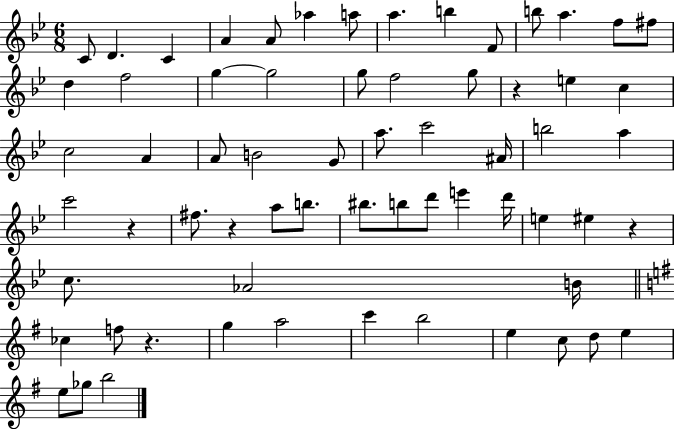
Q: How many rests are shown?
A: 5